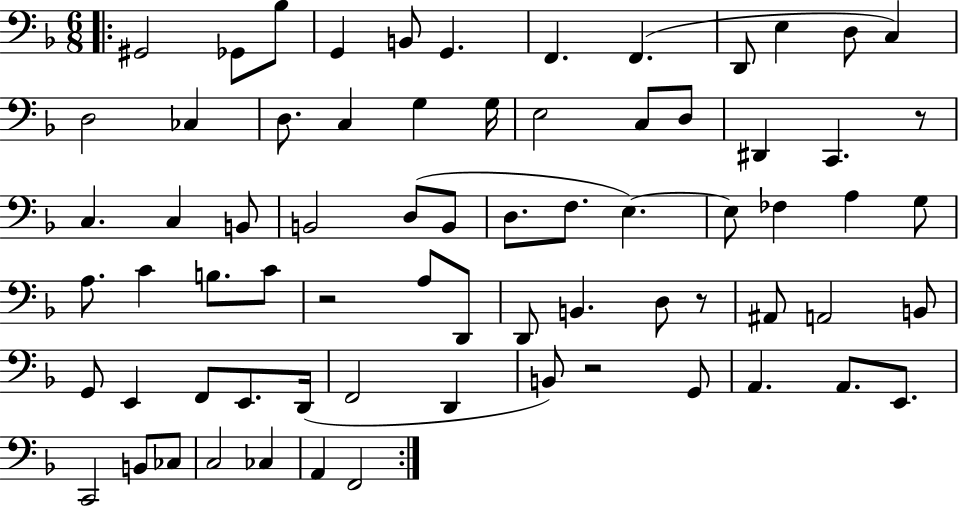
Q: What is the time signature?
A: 6/8